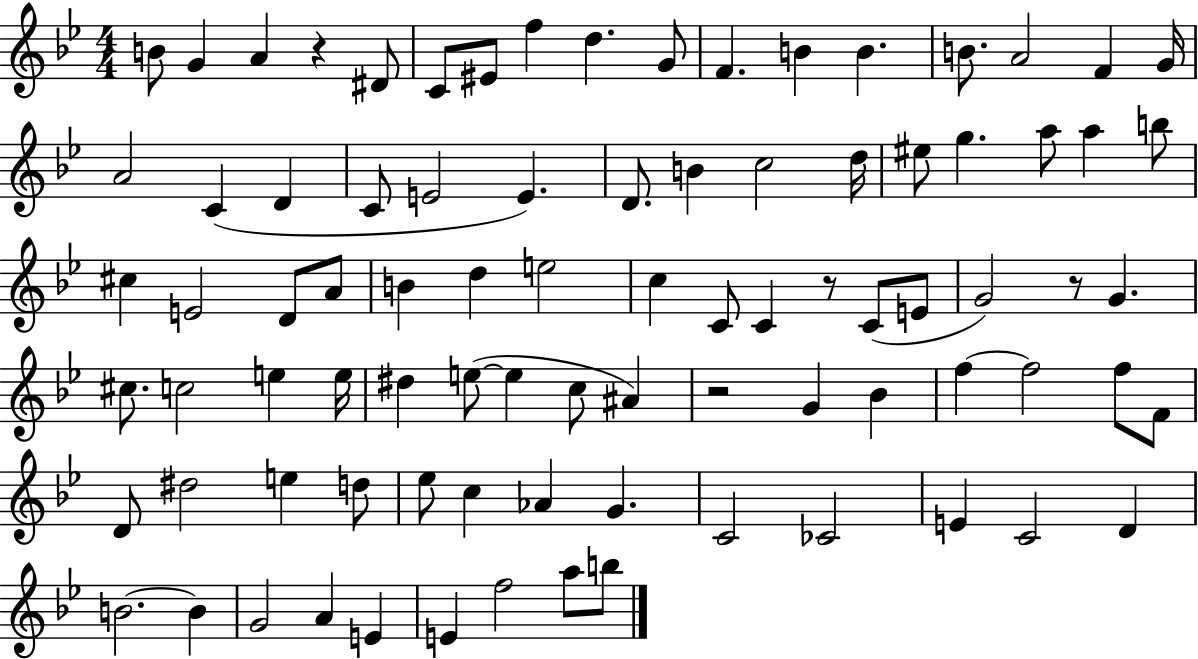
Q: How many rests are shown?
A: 4